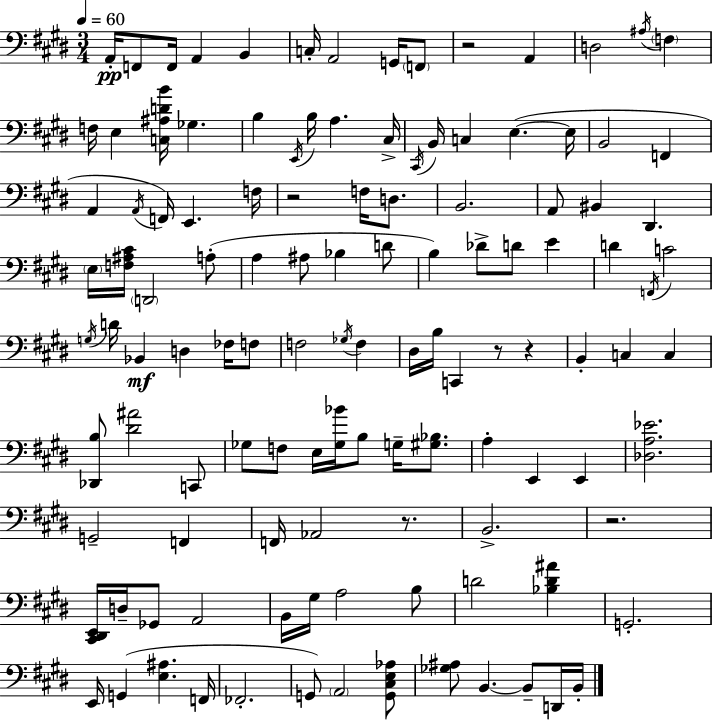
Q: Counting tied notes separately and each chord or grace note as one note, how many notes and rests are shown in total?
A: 119